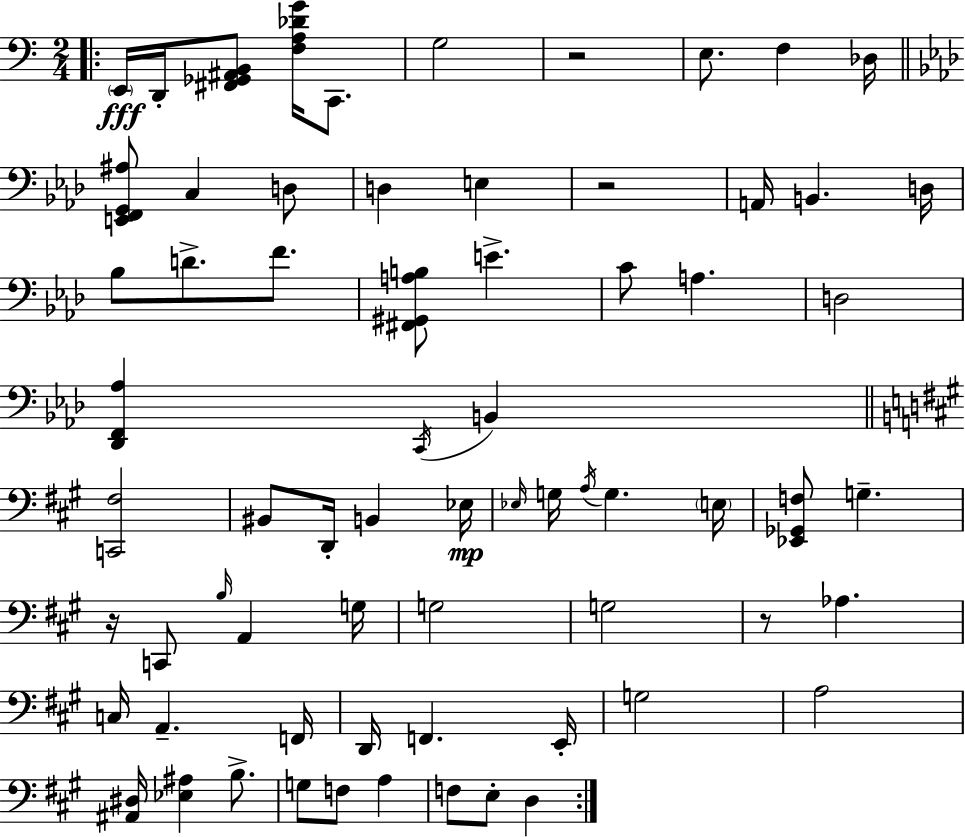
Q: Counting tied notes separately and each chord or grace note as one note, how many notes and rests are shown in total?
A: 68